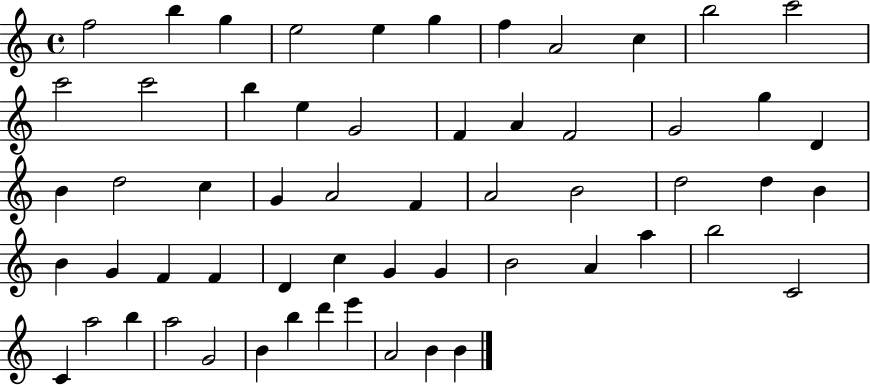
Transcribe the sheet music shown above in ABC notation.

X:1
T:
M:C
L:1/8
K:C
f4 b2 g2 | e4 e2 g2 | f2 A4 c2 | b4 c'4 |
c'4 c'4 | b2 e2 G4 | F2 A2 F4 | G4 g2 D2 |
B2 d4 c2 | G2 A4 F2 | A4 B4 | d4 d2 B2 |
B2 G2 F2 F2 | D2 c2 G2 G2 | B4 A2 a2 | b4 C4 |
C2 a4 b2 | a4 G4 | B2 b2 d'2 e'2 | A4 B2 B2 |]